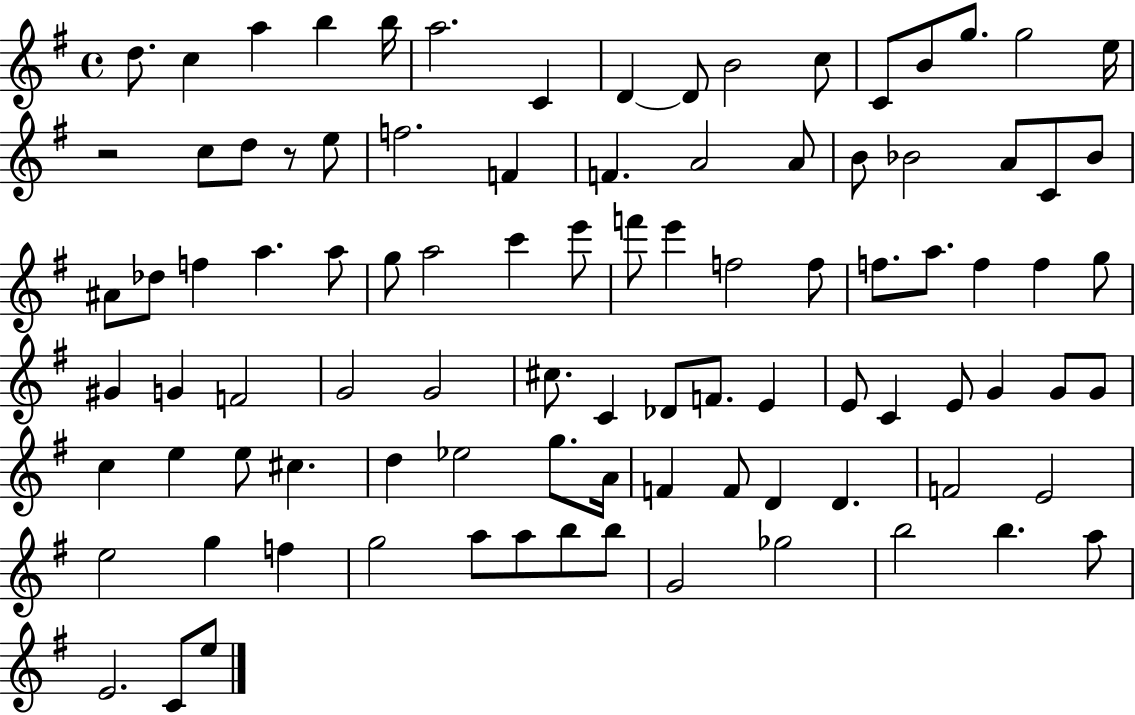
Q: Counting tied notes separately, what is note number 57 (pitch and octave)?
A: E4